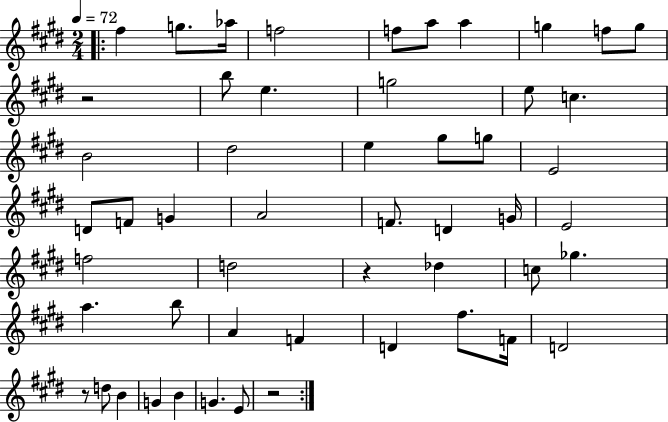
F#5/q G5/e. Ab5/s F5/h F5/e A5/e A5/q G5/q F5/e G5/e R/h B5/e E5/q. G5/h E5/e C5/q. B4/h D#5/h E5/q G#5/e G5/e E4/h D4/e F4/e G4/q A4/h F4/e. D4/q G4/s E4/h F5/h D5/h R/q Db5/q C5/e Gb5/q. A5/q. B5/e A4/q F4/q D4/q F#5/e. F4/s D4/h R/e D5/e B4/q G4/q B4/q G4/q. E4/e R/h